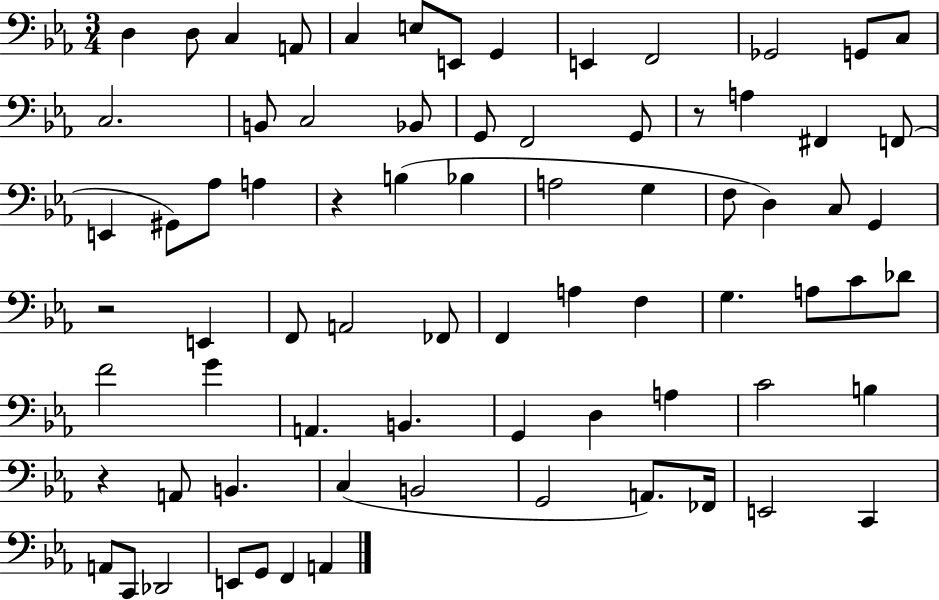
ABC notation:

X:1
T:
M:3/4
L:1/8
K:Eb clef=bass
D,2 D, C,2 =A,, | C,2 =E, =E,, G,,2 | =E,,2 F,,4 | _G,,4 =G,, C, |
C,6 | =B,, C,4 _B,, | G,, F,,4 G,, | z =A,2 ^F,,2 (=F,, |
=E,,2 ^G,,) A, =A,2 | z2 (=B,2 _B,2 | =A,4 G,2 | F, D,2) C, G,,2 |
z4 =E,,2 | F,, =A,,4 _F,, | F,,2 =A,2 F,2 | G,3 =A, C _D |
F4 G2 | =A,,3 =B,,3 | G,,2 D,2 =A,2 | C4 =B,2 |
z2 =A,, =B,,3 | (C,2 =B,,4 | G,,4 =A,,3/2) _F,,/2 | =E,,4 C,,2 |
=A,, C,, _D,,4 | =E,, G,, F,,2 =A,,2 |]